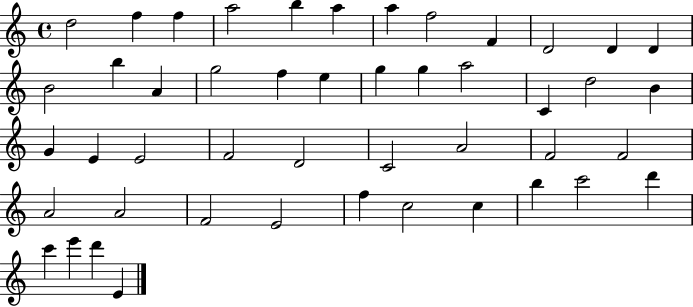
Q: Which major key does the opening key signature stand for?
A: C major